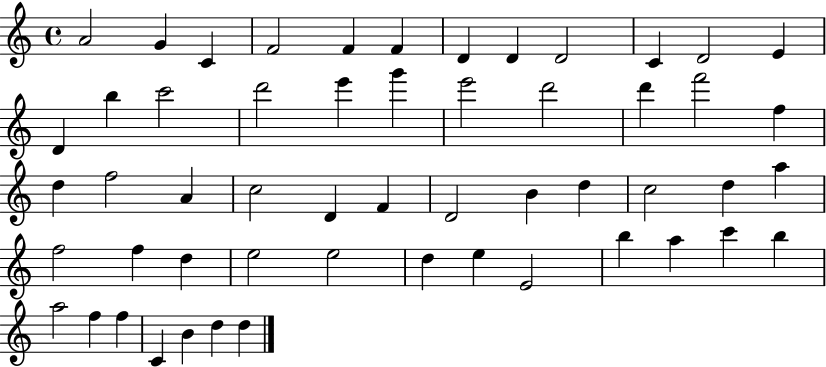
A4/h G4/q C4/q F4/h F4/q F4/q D4/q D4/q D4/h C4/q D4/h E4/q D4/q B5/q C6/h D6/h E6/q G6/q E6/h D6/h D6/q F6/h F5/q D5/q F5/h A4/q C5/h D4/q F4/q D4/h B4/q D5/q C5/h D5/q A5/q F5/h F5/q D5/q E5/h E5/h D5/q E5/q E4/h B5/q A5/q C6/q B5/q A5/h F5/q F5/q C4/q B4/q D5/q D5/q